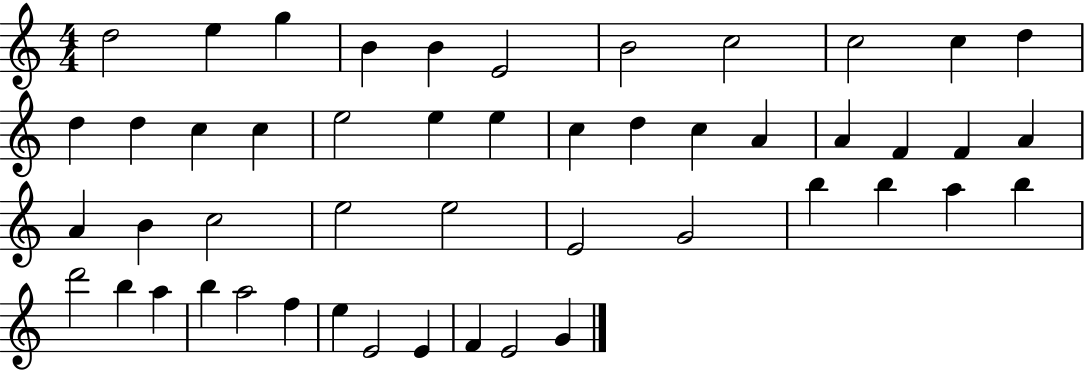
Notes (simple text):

D5/h E5/q G5/q B4/q B4/q E4/h B4/h C5/h C5/h C5/q D5/q D5/q D5/q C5/q C5/q E5/h E5/q E5/q C5/q D5/q C5/q A4/q A4/q F4/q F4/q A4/q A4/q B4/q C5/h E5/h E5/h E4/h G4/h B5/q B5/q A5/q B5/q D6/h B5/q A5/q B5/q A5/h F5/q E5/q E4/h E4/q F4/q E4/h G4/q